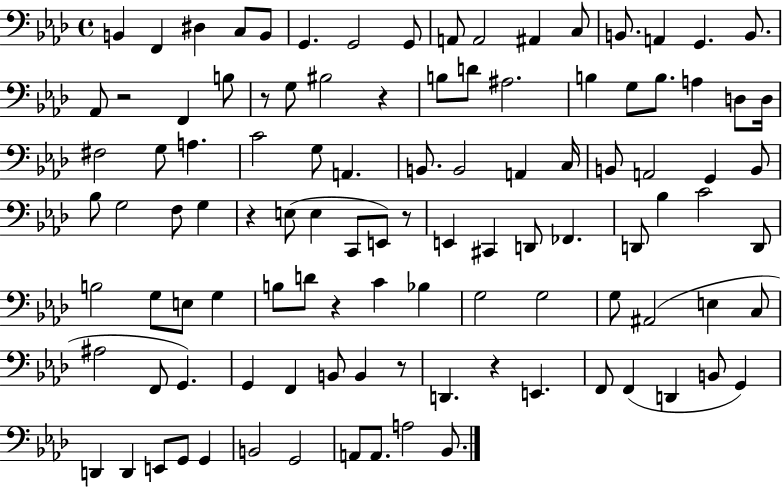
X:1
T:
M:C
L:1/8
K:Ab clef=bass
=B,,2 F,,2 ^D,2 C, =B,, | G,,3 G,,4 G,, | =A,, =A,,4 ^A,,2 C, | =B,,3/2 =A,,2 G,,3 =B,,3/2 |
A,, z4 F,,2 =B, | z G, ^B,4 z2 | =B, =D ^A,6 | =B,2 G, =B,3/2 =A,2 =D, =D,/2 |
^F,4 G, =A,3 | C4 G, =A,,3 | =B,,3/2 =B,,4 =A,,2 C,/2 | =B,, =A,,4 G,,2 =B,, |
B, G,4 F, G,2 | z2 (=E, =E,2 C,, =E,,) z | =E,,2 ^C,,2 =D,, _F,,3 | =D,, B,2 C4 =D,, |
=B,4 G, =E, G,2 | =B, =D z2 C2 _B,2 | G,4 G,4 | G, (^A,,4 =E,2 C, |
^A,4 F,, G,,3) | G,,2 F,,2 =B,, =B,,2 z | =D,,3 z2 =E,,3 | F,, (F,,2 =D,,2 =B,, G,,2) |
=D,,2 =D,,2 =E,, G,, G,,2 | =B,,4 G,,4 | =A,, =A,,3/2 =A,4 B,,3/2 |]